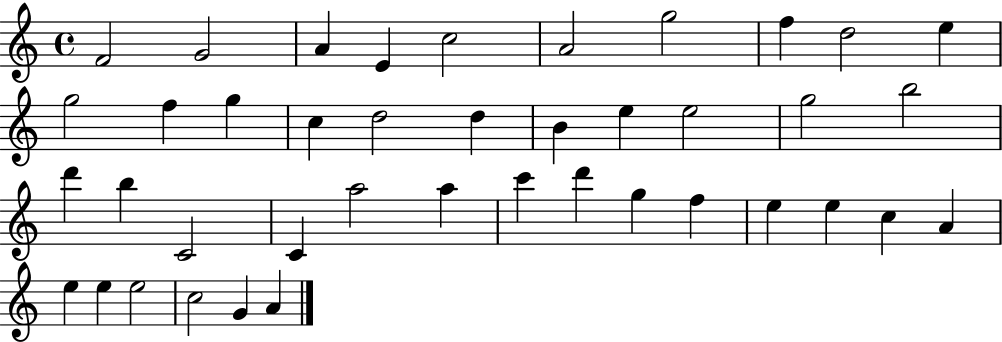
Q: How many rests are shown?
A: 0